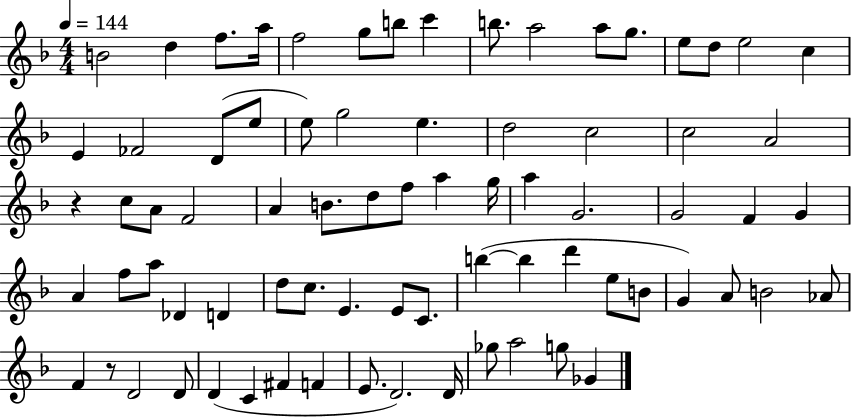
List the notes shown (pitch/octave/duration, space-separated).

B4/h D5/q F5/e. A5/s F5/h G5/e B5/e C6/q B5/e. A5/h A5/e G5/e. E5/e D5/e E5/h C5/q E4/q Fb4/h D4/e E5/e E5/e G5/h E5/q. D5/h C5/h C5/h A4/h R/q C5/e A4/e F4/h A4/q B4/e. D5/e F5/e A5/q G5/s A5/q G4/h. G4/h F4/q G4/q A4/q F5/e A5/e Db4/q D4/q D5/e C5/e. E4/q. E4/e C4/e. B5/q B5/q D6/q E5/e B4/e G4/q A4/e B4/h Ab4/e F4/q R/e D4/h D4/e D4/q C4/q F#4/q F4/q E4/e. D4/h. D4/s Gb5/e A5/h G5/e Gb4/q